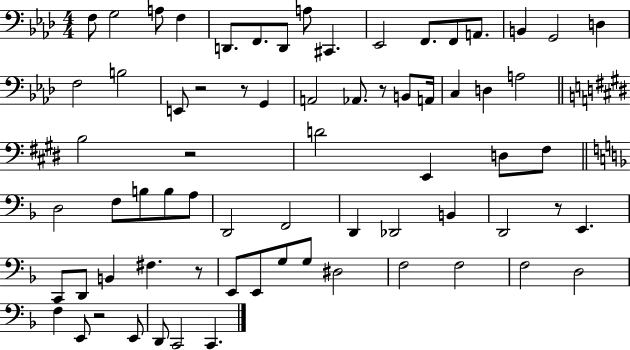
X:1
T:
M:4/4
L:1/8
K:Ab clef=bass
F, G,4 =A, F,2 | =D,,3/2 F,,3/2 =D,, =A, ^C,,3 | E,,4 F,,3/2 F,, =A,,3/2 | =B,,2 G,,4 =D,2 |
F,4 =B,4 | =E,, z4 z G,,2 | =A,,4 _A,,3/2 z =B,, =A,,/2 | C,2 =D,2 =A,4 ||
K:E clef=bass
B,4 z4 | =D4 E,,2 =D, F, ||
K:Dm clef=bass
D,4 F, =B, =B, A, | D,,4 F,,4 | D,,2 _D,,4 =B,,2 | D,,4 z E,,3 |
C,, D,, =B,,2 ^F,3 z | E,, E,, G, G, ^D,4 | F,4 F,4 | F,4 D,4 |
F,2 E,, z4 E,, | D,, C,,4 C,,3 |]